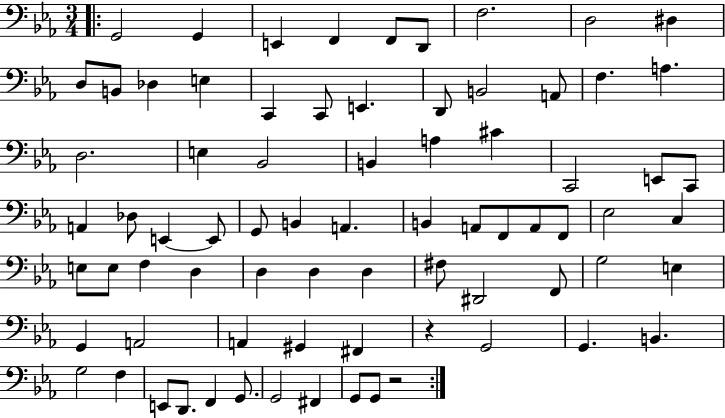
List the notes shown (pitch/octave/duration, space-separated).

G2/h G2/q E2/q F2/q F2/e D2/e F3/h. D3/h D#3/q D3/e B2/e Db3/q E3/q C2/q C2/e E2/q. D2/e B2/h A2/e F3/q. A3/q. D3/h. E3/q Bb2/h B2/q A3/q C#4/q C2/h E2/e C2/e A2/q Db3/e E2/q E2/e G2/e B2/q A2/q. B2/q A2/e F2/e A2/e F2/e Eb3/h C3/q E3/e E3/e F3/q D3/q D3/q D3/q D3/q F#3/e D#2/h F2/e G3/h E3/q G2/q A2/h A2/q G#2/q F#2/q R/q G2/h G2/q. B2/q. G3/h F3/q E2/e D2/e. F2/q G2/e. G2/h F#2/q G2/e G2/e R/h